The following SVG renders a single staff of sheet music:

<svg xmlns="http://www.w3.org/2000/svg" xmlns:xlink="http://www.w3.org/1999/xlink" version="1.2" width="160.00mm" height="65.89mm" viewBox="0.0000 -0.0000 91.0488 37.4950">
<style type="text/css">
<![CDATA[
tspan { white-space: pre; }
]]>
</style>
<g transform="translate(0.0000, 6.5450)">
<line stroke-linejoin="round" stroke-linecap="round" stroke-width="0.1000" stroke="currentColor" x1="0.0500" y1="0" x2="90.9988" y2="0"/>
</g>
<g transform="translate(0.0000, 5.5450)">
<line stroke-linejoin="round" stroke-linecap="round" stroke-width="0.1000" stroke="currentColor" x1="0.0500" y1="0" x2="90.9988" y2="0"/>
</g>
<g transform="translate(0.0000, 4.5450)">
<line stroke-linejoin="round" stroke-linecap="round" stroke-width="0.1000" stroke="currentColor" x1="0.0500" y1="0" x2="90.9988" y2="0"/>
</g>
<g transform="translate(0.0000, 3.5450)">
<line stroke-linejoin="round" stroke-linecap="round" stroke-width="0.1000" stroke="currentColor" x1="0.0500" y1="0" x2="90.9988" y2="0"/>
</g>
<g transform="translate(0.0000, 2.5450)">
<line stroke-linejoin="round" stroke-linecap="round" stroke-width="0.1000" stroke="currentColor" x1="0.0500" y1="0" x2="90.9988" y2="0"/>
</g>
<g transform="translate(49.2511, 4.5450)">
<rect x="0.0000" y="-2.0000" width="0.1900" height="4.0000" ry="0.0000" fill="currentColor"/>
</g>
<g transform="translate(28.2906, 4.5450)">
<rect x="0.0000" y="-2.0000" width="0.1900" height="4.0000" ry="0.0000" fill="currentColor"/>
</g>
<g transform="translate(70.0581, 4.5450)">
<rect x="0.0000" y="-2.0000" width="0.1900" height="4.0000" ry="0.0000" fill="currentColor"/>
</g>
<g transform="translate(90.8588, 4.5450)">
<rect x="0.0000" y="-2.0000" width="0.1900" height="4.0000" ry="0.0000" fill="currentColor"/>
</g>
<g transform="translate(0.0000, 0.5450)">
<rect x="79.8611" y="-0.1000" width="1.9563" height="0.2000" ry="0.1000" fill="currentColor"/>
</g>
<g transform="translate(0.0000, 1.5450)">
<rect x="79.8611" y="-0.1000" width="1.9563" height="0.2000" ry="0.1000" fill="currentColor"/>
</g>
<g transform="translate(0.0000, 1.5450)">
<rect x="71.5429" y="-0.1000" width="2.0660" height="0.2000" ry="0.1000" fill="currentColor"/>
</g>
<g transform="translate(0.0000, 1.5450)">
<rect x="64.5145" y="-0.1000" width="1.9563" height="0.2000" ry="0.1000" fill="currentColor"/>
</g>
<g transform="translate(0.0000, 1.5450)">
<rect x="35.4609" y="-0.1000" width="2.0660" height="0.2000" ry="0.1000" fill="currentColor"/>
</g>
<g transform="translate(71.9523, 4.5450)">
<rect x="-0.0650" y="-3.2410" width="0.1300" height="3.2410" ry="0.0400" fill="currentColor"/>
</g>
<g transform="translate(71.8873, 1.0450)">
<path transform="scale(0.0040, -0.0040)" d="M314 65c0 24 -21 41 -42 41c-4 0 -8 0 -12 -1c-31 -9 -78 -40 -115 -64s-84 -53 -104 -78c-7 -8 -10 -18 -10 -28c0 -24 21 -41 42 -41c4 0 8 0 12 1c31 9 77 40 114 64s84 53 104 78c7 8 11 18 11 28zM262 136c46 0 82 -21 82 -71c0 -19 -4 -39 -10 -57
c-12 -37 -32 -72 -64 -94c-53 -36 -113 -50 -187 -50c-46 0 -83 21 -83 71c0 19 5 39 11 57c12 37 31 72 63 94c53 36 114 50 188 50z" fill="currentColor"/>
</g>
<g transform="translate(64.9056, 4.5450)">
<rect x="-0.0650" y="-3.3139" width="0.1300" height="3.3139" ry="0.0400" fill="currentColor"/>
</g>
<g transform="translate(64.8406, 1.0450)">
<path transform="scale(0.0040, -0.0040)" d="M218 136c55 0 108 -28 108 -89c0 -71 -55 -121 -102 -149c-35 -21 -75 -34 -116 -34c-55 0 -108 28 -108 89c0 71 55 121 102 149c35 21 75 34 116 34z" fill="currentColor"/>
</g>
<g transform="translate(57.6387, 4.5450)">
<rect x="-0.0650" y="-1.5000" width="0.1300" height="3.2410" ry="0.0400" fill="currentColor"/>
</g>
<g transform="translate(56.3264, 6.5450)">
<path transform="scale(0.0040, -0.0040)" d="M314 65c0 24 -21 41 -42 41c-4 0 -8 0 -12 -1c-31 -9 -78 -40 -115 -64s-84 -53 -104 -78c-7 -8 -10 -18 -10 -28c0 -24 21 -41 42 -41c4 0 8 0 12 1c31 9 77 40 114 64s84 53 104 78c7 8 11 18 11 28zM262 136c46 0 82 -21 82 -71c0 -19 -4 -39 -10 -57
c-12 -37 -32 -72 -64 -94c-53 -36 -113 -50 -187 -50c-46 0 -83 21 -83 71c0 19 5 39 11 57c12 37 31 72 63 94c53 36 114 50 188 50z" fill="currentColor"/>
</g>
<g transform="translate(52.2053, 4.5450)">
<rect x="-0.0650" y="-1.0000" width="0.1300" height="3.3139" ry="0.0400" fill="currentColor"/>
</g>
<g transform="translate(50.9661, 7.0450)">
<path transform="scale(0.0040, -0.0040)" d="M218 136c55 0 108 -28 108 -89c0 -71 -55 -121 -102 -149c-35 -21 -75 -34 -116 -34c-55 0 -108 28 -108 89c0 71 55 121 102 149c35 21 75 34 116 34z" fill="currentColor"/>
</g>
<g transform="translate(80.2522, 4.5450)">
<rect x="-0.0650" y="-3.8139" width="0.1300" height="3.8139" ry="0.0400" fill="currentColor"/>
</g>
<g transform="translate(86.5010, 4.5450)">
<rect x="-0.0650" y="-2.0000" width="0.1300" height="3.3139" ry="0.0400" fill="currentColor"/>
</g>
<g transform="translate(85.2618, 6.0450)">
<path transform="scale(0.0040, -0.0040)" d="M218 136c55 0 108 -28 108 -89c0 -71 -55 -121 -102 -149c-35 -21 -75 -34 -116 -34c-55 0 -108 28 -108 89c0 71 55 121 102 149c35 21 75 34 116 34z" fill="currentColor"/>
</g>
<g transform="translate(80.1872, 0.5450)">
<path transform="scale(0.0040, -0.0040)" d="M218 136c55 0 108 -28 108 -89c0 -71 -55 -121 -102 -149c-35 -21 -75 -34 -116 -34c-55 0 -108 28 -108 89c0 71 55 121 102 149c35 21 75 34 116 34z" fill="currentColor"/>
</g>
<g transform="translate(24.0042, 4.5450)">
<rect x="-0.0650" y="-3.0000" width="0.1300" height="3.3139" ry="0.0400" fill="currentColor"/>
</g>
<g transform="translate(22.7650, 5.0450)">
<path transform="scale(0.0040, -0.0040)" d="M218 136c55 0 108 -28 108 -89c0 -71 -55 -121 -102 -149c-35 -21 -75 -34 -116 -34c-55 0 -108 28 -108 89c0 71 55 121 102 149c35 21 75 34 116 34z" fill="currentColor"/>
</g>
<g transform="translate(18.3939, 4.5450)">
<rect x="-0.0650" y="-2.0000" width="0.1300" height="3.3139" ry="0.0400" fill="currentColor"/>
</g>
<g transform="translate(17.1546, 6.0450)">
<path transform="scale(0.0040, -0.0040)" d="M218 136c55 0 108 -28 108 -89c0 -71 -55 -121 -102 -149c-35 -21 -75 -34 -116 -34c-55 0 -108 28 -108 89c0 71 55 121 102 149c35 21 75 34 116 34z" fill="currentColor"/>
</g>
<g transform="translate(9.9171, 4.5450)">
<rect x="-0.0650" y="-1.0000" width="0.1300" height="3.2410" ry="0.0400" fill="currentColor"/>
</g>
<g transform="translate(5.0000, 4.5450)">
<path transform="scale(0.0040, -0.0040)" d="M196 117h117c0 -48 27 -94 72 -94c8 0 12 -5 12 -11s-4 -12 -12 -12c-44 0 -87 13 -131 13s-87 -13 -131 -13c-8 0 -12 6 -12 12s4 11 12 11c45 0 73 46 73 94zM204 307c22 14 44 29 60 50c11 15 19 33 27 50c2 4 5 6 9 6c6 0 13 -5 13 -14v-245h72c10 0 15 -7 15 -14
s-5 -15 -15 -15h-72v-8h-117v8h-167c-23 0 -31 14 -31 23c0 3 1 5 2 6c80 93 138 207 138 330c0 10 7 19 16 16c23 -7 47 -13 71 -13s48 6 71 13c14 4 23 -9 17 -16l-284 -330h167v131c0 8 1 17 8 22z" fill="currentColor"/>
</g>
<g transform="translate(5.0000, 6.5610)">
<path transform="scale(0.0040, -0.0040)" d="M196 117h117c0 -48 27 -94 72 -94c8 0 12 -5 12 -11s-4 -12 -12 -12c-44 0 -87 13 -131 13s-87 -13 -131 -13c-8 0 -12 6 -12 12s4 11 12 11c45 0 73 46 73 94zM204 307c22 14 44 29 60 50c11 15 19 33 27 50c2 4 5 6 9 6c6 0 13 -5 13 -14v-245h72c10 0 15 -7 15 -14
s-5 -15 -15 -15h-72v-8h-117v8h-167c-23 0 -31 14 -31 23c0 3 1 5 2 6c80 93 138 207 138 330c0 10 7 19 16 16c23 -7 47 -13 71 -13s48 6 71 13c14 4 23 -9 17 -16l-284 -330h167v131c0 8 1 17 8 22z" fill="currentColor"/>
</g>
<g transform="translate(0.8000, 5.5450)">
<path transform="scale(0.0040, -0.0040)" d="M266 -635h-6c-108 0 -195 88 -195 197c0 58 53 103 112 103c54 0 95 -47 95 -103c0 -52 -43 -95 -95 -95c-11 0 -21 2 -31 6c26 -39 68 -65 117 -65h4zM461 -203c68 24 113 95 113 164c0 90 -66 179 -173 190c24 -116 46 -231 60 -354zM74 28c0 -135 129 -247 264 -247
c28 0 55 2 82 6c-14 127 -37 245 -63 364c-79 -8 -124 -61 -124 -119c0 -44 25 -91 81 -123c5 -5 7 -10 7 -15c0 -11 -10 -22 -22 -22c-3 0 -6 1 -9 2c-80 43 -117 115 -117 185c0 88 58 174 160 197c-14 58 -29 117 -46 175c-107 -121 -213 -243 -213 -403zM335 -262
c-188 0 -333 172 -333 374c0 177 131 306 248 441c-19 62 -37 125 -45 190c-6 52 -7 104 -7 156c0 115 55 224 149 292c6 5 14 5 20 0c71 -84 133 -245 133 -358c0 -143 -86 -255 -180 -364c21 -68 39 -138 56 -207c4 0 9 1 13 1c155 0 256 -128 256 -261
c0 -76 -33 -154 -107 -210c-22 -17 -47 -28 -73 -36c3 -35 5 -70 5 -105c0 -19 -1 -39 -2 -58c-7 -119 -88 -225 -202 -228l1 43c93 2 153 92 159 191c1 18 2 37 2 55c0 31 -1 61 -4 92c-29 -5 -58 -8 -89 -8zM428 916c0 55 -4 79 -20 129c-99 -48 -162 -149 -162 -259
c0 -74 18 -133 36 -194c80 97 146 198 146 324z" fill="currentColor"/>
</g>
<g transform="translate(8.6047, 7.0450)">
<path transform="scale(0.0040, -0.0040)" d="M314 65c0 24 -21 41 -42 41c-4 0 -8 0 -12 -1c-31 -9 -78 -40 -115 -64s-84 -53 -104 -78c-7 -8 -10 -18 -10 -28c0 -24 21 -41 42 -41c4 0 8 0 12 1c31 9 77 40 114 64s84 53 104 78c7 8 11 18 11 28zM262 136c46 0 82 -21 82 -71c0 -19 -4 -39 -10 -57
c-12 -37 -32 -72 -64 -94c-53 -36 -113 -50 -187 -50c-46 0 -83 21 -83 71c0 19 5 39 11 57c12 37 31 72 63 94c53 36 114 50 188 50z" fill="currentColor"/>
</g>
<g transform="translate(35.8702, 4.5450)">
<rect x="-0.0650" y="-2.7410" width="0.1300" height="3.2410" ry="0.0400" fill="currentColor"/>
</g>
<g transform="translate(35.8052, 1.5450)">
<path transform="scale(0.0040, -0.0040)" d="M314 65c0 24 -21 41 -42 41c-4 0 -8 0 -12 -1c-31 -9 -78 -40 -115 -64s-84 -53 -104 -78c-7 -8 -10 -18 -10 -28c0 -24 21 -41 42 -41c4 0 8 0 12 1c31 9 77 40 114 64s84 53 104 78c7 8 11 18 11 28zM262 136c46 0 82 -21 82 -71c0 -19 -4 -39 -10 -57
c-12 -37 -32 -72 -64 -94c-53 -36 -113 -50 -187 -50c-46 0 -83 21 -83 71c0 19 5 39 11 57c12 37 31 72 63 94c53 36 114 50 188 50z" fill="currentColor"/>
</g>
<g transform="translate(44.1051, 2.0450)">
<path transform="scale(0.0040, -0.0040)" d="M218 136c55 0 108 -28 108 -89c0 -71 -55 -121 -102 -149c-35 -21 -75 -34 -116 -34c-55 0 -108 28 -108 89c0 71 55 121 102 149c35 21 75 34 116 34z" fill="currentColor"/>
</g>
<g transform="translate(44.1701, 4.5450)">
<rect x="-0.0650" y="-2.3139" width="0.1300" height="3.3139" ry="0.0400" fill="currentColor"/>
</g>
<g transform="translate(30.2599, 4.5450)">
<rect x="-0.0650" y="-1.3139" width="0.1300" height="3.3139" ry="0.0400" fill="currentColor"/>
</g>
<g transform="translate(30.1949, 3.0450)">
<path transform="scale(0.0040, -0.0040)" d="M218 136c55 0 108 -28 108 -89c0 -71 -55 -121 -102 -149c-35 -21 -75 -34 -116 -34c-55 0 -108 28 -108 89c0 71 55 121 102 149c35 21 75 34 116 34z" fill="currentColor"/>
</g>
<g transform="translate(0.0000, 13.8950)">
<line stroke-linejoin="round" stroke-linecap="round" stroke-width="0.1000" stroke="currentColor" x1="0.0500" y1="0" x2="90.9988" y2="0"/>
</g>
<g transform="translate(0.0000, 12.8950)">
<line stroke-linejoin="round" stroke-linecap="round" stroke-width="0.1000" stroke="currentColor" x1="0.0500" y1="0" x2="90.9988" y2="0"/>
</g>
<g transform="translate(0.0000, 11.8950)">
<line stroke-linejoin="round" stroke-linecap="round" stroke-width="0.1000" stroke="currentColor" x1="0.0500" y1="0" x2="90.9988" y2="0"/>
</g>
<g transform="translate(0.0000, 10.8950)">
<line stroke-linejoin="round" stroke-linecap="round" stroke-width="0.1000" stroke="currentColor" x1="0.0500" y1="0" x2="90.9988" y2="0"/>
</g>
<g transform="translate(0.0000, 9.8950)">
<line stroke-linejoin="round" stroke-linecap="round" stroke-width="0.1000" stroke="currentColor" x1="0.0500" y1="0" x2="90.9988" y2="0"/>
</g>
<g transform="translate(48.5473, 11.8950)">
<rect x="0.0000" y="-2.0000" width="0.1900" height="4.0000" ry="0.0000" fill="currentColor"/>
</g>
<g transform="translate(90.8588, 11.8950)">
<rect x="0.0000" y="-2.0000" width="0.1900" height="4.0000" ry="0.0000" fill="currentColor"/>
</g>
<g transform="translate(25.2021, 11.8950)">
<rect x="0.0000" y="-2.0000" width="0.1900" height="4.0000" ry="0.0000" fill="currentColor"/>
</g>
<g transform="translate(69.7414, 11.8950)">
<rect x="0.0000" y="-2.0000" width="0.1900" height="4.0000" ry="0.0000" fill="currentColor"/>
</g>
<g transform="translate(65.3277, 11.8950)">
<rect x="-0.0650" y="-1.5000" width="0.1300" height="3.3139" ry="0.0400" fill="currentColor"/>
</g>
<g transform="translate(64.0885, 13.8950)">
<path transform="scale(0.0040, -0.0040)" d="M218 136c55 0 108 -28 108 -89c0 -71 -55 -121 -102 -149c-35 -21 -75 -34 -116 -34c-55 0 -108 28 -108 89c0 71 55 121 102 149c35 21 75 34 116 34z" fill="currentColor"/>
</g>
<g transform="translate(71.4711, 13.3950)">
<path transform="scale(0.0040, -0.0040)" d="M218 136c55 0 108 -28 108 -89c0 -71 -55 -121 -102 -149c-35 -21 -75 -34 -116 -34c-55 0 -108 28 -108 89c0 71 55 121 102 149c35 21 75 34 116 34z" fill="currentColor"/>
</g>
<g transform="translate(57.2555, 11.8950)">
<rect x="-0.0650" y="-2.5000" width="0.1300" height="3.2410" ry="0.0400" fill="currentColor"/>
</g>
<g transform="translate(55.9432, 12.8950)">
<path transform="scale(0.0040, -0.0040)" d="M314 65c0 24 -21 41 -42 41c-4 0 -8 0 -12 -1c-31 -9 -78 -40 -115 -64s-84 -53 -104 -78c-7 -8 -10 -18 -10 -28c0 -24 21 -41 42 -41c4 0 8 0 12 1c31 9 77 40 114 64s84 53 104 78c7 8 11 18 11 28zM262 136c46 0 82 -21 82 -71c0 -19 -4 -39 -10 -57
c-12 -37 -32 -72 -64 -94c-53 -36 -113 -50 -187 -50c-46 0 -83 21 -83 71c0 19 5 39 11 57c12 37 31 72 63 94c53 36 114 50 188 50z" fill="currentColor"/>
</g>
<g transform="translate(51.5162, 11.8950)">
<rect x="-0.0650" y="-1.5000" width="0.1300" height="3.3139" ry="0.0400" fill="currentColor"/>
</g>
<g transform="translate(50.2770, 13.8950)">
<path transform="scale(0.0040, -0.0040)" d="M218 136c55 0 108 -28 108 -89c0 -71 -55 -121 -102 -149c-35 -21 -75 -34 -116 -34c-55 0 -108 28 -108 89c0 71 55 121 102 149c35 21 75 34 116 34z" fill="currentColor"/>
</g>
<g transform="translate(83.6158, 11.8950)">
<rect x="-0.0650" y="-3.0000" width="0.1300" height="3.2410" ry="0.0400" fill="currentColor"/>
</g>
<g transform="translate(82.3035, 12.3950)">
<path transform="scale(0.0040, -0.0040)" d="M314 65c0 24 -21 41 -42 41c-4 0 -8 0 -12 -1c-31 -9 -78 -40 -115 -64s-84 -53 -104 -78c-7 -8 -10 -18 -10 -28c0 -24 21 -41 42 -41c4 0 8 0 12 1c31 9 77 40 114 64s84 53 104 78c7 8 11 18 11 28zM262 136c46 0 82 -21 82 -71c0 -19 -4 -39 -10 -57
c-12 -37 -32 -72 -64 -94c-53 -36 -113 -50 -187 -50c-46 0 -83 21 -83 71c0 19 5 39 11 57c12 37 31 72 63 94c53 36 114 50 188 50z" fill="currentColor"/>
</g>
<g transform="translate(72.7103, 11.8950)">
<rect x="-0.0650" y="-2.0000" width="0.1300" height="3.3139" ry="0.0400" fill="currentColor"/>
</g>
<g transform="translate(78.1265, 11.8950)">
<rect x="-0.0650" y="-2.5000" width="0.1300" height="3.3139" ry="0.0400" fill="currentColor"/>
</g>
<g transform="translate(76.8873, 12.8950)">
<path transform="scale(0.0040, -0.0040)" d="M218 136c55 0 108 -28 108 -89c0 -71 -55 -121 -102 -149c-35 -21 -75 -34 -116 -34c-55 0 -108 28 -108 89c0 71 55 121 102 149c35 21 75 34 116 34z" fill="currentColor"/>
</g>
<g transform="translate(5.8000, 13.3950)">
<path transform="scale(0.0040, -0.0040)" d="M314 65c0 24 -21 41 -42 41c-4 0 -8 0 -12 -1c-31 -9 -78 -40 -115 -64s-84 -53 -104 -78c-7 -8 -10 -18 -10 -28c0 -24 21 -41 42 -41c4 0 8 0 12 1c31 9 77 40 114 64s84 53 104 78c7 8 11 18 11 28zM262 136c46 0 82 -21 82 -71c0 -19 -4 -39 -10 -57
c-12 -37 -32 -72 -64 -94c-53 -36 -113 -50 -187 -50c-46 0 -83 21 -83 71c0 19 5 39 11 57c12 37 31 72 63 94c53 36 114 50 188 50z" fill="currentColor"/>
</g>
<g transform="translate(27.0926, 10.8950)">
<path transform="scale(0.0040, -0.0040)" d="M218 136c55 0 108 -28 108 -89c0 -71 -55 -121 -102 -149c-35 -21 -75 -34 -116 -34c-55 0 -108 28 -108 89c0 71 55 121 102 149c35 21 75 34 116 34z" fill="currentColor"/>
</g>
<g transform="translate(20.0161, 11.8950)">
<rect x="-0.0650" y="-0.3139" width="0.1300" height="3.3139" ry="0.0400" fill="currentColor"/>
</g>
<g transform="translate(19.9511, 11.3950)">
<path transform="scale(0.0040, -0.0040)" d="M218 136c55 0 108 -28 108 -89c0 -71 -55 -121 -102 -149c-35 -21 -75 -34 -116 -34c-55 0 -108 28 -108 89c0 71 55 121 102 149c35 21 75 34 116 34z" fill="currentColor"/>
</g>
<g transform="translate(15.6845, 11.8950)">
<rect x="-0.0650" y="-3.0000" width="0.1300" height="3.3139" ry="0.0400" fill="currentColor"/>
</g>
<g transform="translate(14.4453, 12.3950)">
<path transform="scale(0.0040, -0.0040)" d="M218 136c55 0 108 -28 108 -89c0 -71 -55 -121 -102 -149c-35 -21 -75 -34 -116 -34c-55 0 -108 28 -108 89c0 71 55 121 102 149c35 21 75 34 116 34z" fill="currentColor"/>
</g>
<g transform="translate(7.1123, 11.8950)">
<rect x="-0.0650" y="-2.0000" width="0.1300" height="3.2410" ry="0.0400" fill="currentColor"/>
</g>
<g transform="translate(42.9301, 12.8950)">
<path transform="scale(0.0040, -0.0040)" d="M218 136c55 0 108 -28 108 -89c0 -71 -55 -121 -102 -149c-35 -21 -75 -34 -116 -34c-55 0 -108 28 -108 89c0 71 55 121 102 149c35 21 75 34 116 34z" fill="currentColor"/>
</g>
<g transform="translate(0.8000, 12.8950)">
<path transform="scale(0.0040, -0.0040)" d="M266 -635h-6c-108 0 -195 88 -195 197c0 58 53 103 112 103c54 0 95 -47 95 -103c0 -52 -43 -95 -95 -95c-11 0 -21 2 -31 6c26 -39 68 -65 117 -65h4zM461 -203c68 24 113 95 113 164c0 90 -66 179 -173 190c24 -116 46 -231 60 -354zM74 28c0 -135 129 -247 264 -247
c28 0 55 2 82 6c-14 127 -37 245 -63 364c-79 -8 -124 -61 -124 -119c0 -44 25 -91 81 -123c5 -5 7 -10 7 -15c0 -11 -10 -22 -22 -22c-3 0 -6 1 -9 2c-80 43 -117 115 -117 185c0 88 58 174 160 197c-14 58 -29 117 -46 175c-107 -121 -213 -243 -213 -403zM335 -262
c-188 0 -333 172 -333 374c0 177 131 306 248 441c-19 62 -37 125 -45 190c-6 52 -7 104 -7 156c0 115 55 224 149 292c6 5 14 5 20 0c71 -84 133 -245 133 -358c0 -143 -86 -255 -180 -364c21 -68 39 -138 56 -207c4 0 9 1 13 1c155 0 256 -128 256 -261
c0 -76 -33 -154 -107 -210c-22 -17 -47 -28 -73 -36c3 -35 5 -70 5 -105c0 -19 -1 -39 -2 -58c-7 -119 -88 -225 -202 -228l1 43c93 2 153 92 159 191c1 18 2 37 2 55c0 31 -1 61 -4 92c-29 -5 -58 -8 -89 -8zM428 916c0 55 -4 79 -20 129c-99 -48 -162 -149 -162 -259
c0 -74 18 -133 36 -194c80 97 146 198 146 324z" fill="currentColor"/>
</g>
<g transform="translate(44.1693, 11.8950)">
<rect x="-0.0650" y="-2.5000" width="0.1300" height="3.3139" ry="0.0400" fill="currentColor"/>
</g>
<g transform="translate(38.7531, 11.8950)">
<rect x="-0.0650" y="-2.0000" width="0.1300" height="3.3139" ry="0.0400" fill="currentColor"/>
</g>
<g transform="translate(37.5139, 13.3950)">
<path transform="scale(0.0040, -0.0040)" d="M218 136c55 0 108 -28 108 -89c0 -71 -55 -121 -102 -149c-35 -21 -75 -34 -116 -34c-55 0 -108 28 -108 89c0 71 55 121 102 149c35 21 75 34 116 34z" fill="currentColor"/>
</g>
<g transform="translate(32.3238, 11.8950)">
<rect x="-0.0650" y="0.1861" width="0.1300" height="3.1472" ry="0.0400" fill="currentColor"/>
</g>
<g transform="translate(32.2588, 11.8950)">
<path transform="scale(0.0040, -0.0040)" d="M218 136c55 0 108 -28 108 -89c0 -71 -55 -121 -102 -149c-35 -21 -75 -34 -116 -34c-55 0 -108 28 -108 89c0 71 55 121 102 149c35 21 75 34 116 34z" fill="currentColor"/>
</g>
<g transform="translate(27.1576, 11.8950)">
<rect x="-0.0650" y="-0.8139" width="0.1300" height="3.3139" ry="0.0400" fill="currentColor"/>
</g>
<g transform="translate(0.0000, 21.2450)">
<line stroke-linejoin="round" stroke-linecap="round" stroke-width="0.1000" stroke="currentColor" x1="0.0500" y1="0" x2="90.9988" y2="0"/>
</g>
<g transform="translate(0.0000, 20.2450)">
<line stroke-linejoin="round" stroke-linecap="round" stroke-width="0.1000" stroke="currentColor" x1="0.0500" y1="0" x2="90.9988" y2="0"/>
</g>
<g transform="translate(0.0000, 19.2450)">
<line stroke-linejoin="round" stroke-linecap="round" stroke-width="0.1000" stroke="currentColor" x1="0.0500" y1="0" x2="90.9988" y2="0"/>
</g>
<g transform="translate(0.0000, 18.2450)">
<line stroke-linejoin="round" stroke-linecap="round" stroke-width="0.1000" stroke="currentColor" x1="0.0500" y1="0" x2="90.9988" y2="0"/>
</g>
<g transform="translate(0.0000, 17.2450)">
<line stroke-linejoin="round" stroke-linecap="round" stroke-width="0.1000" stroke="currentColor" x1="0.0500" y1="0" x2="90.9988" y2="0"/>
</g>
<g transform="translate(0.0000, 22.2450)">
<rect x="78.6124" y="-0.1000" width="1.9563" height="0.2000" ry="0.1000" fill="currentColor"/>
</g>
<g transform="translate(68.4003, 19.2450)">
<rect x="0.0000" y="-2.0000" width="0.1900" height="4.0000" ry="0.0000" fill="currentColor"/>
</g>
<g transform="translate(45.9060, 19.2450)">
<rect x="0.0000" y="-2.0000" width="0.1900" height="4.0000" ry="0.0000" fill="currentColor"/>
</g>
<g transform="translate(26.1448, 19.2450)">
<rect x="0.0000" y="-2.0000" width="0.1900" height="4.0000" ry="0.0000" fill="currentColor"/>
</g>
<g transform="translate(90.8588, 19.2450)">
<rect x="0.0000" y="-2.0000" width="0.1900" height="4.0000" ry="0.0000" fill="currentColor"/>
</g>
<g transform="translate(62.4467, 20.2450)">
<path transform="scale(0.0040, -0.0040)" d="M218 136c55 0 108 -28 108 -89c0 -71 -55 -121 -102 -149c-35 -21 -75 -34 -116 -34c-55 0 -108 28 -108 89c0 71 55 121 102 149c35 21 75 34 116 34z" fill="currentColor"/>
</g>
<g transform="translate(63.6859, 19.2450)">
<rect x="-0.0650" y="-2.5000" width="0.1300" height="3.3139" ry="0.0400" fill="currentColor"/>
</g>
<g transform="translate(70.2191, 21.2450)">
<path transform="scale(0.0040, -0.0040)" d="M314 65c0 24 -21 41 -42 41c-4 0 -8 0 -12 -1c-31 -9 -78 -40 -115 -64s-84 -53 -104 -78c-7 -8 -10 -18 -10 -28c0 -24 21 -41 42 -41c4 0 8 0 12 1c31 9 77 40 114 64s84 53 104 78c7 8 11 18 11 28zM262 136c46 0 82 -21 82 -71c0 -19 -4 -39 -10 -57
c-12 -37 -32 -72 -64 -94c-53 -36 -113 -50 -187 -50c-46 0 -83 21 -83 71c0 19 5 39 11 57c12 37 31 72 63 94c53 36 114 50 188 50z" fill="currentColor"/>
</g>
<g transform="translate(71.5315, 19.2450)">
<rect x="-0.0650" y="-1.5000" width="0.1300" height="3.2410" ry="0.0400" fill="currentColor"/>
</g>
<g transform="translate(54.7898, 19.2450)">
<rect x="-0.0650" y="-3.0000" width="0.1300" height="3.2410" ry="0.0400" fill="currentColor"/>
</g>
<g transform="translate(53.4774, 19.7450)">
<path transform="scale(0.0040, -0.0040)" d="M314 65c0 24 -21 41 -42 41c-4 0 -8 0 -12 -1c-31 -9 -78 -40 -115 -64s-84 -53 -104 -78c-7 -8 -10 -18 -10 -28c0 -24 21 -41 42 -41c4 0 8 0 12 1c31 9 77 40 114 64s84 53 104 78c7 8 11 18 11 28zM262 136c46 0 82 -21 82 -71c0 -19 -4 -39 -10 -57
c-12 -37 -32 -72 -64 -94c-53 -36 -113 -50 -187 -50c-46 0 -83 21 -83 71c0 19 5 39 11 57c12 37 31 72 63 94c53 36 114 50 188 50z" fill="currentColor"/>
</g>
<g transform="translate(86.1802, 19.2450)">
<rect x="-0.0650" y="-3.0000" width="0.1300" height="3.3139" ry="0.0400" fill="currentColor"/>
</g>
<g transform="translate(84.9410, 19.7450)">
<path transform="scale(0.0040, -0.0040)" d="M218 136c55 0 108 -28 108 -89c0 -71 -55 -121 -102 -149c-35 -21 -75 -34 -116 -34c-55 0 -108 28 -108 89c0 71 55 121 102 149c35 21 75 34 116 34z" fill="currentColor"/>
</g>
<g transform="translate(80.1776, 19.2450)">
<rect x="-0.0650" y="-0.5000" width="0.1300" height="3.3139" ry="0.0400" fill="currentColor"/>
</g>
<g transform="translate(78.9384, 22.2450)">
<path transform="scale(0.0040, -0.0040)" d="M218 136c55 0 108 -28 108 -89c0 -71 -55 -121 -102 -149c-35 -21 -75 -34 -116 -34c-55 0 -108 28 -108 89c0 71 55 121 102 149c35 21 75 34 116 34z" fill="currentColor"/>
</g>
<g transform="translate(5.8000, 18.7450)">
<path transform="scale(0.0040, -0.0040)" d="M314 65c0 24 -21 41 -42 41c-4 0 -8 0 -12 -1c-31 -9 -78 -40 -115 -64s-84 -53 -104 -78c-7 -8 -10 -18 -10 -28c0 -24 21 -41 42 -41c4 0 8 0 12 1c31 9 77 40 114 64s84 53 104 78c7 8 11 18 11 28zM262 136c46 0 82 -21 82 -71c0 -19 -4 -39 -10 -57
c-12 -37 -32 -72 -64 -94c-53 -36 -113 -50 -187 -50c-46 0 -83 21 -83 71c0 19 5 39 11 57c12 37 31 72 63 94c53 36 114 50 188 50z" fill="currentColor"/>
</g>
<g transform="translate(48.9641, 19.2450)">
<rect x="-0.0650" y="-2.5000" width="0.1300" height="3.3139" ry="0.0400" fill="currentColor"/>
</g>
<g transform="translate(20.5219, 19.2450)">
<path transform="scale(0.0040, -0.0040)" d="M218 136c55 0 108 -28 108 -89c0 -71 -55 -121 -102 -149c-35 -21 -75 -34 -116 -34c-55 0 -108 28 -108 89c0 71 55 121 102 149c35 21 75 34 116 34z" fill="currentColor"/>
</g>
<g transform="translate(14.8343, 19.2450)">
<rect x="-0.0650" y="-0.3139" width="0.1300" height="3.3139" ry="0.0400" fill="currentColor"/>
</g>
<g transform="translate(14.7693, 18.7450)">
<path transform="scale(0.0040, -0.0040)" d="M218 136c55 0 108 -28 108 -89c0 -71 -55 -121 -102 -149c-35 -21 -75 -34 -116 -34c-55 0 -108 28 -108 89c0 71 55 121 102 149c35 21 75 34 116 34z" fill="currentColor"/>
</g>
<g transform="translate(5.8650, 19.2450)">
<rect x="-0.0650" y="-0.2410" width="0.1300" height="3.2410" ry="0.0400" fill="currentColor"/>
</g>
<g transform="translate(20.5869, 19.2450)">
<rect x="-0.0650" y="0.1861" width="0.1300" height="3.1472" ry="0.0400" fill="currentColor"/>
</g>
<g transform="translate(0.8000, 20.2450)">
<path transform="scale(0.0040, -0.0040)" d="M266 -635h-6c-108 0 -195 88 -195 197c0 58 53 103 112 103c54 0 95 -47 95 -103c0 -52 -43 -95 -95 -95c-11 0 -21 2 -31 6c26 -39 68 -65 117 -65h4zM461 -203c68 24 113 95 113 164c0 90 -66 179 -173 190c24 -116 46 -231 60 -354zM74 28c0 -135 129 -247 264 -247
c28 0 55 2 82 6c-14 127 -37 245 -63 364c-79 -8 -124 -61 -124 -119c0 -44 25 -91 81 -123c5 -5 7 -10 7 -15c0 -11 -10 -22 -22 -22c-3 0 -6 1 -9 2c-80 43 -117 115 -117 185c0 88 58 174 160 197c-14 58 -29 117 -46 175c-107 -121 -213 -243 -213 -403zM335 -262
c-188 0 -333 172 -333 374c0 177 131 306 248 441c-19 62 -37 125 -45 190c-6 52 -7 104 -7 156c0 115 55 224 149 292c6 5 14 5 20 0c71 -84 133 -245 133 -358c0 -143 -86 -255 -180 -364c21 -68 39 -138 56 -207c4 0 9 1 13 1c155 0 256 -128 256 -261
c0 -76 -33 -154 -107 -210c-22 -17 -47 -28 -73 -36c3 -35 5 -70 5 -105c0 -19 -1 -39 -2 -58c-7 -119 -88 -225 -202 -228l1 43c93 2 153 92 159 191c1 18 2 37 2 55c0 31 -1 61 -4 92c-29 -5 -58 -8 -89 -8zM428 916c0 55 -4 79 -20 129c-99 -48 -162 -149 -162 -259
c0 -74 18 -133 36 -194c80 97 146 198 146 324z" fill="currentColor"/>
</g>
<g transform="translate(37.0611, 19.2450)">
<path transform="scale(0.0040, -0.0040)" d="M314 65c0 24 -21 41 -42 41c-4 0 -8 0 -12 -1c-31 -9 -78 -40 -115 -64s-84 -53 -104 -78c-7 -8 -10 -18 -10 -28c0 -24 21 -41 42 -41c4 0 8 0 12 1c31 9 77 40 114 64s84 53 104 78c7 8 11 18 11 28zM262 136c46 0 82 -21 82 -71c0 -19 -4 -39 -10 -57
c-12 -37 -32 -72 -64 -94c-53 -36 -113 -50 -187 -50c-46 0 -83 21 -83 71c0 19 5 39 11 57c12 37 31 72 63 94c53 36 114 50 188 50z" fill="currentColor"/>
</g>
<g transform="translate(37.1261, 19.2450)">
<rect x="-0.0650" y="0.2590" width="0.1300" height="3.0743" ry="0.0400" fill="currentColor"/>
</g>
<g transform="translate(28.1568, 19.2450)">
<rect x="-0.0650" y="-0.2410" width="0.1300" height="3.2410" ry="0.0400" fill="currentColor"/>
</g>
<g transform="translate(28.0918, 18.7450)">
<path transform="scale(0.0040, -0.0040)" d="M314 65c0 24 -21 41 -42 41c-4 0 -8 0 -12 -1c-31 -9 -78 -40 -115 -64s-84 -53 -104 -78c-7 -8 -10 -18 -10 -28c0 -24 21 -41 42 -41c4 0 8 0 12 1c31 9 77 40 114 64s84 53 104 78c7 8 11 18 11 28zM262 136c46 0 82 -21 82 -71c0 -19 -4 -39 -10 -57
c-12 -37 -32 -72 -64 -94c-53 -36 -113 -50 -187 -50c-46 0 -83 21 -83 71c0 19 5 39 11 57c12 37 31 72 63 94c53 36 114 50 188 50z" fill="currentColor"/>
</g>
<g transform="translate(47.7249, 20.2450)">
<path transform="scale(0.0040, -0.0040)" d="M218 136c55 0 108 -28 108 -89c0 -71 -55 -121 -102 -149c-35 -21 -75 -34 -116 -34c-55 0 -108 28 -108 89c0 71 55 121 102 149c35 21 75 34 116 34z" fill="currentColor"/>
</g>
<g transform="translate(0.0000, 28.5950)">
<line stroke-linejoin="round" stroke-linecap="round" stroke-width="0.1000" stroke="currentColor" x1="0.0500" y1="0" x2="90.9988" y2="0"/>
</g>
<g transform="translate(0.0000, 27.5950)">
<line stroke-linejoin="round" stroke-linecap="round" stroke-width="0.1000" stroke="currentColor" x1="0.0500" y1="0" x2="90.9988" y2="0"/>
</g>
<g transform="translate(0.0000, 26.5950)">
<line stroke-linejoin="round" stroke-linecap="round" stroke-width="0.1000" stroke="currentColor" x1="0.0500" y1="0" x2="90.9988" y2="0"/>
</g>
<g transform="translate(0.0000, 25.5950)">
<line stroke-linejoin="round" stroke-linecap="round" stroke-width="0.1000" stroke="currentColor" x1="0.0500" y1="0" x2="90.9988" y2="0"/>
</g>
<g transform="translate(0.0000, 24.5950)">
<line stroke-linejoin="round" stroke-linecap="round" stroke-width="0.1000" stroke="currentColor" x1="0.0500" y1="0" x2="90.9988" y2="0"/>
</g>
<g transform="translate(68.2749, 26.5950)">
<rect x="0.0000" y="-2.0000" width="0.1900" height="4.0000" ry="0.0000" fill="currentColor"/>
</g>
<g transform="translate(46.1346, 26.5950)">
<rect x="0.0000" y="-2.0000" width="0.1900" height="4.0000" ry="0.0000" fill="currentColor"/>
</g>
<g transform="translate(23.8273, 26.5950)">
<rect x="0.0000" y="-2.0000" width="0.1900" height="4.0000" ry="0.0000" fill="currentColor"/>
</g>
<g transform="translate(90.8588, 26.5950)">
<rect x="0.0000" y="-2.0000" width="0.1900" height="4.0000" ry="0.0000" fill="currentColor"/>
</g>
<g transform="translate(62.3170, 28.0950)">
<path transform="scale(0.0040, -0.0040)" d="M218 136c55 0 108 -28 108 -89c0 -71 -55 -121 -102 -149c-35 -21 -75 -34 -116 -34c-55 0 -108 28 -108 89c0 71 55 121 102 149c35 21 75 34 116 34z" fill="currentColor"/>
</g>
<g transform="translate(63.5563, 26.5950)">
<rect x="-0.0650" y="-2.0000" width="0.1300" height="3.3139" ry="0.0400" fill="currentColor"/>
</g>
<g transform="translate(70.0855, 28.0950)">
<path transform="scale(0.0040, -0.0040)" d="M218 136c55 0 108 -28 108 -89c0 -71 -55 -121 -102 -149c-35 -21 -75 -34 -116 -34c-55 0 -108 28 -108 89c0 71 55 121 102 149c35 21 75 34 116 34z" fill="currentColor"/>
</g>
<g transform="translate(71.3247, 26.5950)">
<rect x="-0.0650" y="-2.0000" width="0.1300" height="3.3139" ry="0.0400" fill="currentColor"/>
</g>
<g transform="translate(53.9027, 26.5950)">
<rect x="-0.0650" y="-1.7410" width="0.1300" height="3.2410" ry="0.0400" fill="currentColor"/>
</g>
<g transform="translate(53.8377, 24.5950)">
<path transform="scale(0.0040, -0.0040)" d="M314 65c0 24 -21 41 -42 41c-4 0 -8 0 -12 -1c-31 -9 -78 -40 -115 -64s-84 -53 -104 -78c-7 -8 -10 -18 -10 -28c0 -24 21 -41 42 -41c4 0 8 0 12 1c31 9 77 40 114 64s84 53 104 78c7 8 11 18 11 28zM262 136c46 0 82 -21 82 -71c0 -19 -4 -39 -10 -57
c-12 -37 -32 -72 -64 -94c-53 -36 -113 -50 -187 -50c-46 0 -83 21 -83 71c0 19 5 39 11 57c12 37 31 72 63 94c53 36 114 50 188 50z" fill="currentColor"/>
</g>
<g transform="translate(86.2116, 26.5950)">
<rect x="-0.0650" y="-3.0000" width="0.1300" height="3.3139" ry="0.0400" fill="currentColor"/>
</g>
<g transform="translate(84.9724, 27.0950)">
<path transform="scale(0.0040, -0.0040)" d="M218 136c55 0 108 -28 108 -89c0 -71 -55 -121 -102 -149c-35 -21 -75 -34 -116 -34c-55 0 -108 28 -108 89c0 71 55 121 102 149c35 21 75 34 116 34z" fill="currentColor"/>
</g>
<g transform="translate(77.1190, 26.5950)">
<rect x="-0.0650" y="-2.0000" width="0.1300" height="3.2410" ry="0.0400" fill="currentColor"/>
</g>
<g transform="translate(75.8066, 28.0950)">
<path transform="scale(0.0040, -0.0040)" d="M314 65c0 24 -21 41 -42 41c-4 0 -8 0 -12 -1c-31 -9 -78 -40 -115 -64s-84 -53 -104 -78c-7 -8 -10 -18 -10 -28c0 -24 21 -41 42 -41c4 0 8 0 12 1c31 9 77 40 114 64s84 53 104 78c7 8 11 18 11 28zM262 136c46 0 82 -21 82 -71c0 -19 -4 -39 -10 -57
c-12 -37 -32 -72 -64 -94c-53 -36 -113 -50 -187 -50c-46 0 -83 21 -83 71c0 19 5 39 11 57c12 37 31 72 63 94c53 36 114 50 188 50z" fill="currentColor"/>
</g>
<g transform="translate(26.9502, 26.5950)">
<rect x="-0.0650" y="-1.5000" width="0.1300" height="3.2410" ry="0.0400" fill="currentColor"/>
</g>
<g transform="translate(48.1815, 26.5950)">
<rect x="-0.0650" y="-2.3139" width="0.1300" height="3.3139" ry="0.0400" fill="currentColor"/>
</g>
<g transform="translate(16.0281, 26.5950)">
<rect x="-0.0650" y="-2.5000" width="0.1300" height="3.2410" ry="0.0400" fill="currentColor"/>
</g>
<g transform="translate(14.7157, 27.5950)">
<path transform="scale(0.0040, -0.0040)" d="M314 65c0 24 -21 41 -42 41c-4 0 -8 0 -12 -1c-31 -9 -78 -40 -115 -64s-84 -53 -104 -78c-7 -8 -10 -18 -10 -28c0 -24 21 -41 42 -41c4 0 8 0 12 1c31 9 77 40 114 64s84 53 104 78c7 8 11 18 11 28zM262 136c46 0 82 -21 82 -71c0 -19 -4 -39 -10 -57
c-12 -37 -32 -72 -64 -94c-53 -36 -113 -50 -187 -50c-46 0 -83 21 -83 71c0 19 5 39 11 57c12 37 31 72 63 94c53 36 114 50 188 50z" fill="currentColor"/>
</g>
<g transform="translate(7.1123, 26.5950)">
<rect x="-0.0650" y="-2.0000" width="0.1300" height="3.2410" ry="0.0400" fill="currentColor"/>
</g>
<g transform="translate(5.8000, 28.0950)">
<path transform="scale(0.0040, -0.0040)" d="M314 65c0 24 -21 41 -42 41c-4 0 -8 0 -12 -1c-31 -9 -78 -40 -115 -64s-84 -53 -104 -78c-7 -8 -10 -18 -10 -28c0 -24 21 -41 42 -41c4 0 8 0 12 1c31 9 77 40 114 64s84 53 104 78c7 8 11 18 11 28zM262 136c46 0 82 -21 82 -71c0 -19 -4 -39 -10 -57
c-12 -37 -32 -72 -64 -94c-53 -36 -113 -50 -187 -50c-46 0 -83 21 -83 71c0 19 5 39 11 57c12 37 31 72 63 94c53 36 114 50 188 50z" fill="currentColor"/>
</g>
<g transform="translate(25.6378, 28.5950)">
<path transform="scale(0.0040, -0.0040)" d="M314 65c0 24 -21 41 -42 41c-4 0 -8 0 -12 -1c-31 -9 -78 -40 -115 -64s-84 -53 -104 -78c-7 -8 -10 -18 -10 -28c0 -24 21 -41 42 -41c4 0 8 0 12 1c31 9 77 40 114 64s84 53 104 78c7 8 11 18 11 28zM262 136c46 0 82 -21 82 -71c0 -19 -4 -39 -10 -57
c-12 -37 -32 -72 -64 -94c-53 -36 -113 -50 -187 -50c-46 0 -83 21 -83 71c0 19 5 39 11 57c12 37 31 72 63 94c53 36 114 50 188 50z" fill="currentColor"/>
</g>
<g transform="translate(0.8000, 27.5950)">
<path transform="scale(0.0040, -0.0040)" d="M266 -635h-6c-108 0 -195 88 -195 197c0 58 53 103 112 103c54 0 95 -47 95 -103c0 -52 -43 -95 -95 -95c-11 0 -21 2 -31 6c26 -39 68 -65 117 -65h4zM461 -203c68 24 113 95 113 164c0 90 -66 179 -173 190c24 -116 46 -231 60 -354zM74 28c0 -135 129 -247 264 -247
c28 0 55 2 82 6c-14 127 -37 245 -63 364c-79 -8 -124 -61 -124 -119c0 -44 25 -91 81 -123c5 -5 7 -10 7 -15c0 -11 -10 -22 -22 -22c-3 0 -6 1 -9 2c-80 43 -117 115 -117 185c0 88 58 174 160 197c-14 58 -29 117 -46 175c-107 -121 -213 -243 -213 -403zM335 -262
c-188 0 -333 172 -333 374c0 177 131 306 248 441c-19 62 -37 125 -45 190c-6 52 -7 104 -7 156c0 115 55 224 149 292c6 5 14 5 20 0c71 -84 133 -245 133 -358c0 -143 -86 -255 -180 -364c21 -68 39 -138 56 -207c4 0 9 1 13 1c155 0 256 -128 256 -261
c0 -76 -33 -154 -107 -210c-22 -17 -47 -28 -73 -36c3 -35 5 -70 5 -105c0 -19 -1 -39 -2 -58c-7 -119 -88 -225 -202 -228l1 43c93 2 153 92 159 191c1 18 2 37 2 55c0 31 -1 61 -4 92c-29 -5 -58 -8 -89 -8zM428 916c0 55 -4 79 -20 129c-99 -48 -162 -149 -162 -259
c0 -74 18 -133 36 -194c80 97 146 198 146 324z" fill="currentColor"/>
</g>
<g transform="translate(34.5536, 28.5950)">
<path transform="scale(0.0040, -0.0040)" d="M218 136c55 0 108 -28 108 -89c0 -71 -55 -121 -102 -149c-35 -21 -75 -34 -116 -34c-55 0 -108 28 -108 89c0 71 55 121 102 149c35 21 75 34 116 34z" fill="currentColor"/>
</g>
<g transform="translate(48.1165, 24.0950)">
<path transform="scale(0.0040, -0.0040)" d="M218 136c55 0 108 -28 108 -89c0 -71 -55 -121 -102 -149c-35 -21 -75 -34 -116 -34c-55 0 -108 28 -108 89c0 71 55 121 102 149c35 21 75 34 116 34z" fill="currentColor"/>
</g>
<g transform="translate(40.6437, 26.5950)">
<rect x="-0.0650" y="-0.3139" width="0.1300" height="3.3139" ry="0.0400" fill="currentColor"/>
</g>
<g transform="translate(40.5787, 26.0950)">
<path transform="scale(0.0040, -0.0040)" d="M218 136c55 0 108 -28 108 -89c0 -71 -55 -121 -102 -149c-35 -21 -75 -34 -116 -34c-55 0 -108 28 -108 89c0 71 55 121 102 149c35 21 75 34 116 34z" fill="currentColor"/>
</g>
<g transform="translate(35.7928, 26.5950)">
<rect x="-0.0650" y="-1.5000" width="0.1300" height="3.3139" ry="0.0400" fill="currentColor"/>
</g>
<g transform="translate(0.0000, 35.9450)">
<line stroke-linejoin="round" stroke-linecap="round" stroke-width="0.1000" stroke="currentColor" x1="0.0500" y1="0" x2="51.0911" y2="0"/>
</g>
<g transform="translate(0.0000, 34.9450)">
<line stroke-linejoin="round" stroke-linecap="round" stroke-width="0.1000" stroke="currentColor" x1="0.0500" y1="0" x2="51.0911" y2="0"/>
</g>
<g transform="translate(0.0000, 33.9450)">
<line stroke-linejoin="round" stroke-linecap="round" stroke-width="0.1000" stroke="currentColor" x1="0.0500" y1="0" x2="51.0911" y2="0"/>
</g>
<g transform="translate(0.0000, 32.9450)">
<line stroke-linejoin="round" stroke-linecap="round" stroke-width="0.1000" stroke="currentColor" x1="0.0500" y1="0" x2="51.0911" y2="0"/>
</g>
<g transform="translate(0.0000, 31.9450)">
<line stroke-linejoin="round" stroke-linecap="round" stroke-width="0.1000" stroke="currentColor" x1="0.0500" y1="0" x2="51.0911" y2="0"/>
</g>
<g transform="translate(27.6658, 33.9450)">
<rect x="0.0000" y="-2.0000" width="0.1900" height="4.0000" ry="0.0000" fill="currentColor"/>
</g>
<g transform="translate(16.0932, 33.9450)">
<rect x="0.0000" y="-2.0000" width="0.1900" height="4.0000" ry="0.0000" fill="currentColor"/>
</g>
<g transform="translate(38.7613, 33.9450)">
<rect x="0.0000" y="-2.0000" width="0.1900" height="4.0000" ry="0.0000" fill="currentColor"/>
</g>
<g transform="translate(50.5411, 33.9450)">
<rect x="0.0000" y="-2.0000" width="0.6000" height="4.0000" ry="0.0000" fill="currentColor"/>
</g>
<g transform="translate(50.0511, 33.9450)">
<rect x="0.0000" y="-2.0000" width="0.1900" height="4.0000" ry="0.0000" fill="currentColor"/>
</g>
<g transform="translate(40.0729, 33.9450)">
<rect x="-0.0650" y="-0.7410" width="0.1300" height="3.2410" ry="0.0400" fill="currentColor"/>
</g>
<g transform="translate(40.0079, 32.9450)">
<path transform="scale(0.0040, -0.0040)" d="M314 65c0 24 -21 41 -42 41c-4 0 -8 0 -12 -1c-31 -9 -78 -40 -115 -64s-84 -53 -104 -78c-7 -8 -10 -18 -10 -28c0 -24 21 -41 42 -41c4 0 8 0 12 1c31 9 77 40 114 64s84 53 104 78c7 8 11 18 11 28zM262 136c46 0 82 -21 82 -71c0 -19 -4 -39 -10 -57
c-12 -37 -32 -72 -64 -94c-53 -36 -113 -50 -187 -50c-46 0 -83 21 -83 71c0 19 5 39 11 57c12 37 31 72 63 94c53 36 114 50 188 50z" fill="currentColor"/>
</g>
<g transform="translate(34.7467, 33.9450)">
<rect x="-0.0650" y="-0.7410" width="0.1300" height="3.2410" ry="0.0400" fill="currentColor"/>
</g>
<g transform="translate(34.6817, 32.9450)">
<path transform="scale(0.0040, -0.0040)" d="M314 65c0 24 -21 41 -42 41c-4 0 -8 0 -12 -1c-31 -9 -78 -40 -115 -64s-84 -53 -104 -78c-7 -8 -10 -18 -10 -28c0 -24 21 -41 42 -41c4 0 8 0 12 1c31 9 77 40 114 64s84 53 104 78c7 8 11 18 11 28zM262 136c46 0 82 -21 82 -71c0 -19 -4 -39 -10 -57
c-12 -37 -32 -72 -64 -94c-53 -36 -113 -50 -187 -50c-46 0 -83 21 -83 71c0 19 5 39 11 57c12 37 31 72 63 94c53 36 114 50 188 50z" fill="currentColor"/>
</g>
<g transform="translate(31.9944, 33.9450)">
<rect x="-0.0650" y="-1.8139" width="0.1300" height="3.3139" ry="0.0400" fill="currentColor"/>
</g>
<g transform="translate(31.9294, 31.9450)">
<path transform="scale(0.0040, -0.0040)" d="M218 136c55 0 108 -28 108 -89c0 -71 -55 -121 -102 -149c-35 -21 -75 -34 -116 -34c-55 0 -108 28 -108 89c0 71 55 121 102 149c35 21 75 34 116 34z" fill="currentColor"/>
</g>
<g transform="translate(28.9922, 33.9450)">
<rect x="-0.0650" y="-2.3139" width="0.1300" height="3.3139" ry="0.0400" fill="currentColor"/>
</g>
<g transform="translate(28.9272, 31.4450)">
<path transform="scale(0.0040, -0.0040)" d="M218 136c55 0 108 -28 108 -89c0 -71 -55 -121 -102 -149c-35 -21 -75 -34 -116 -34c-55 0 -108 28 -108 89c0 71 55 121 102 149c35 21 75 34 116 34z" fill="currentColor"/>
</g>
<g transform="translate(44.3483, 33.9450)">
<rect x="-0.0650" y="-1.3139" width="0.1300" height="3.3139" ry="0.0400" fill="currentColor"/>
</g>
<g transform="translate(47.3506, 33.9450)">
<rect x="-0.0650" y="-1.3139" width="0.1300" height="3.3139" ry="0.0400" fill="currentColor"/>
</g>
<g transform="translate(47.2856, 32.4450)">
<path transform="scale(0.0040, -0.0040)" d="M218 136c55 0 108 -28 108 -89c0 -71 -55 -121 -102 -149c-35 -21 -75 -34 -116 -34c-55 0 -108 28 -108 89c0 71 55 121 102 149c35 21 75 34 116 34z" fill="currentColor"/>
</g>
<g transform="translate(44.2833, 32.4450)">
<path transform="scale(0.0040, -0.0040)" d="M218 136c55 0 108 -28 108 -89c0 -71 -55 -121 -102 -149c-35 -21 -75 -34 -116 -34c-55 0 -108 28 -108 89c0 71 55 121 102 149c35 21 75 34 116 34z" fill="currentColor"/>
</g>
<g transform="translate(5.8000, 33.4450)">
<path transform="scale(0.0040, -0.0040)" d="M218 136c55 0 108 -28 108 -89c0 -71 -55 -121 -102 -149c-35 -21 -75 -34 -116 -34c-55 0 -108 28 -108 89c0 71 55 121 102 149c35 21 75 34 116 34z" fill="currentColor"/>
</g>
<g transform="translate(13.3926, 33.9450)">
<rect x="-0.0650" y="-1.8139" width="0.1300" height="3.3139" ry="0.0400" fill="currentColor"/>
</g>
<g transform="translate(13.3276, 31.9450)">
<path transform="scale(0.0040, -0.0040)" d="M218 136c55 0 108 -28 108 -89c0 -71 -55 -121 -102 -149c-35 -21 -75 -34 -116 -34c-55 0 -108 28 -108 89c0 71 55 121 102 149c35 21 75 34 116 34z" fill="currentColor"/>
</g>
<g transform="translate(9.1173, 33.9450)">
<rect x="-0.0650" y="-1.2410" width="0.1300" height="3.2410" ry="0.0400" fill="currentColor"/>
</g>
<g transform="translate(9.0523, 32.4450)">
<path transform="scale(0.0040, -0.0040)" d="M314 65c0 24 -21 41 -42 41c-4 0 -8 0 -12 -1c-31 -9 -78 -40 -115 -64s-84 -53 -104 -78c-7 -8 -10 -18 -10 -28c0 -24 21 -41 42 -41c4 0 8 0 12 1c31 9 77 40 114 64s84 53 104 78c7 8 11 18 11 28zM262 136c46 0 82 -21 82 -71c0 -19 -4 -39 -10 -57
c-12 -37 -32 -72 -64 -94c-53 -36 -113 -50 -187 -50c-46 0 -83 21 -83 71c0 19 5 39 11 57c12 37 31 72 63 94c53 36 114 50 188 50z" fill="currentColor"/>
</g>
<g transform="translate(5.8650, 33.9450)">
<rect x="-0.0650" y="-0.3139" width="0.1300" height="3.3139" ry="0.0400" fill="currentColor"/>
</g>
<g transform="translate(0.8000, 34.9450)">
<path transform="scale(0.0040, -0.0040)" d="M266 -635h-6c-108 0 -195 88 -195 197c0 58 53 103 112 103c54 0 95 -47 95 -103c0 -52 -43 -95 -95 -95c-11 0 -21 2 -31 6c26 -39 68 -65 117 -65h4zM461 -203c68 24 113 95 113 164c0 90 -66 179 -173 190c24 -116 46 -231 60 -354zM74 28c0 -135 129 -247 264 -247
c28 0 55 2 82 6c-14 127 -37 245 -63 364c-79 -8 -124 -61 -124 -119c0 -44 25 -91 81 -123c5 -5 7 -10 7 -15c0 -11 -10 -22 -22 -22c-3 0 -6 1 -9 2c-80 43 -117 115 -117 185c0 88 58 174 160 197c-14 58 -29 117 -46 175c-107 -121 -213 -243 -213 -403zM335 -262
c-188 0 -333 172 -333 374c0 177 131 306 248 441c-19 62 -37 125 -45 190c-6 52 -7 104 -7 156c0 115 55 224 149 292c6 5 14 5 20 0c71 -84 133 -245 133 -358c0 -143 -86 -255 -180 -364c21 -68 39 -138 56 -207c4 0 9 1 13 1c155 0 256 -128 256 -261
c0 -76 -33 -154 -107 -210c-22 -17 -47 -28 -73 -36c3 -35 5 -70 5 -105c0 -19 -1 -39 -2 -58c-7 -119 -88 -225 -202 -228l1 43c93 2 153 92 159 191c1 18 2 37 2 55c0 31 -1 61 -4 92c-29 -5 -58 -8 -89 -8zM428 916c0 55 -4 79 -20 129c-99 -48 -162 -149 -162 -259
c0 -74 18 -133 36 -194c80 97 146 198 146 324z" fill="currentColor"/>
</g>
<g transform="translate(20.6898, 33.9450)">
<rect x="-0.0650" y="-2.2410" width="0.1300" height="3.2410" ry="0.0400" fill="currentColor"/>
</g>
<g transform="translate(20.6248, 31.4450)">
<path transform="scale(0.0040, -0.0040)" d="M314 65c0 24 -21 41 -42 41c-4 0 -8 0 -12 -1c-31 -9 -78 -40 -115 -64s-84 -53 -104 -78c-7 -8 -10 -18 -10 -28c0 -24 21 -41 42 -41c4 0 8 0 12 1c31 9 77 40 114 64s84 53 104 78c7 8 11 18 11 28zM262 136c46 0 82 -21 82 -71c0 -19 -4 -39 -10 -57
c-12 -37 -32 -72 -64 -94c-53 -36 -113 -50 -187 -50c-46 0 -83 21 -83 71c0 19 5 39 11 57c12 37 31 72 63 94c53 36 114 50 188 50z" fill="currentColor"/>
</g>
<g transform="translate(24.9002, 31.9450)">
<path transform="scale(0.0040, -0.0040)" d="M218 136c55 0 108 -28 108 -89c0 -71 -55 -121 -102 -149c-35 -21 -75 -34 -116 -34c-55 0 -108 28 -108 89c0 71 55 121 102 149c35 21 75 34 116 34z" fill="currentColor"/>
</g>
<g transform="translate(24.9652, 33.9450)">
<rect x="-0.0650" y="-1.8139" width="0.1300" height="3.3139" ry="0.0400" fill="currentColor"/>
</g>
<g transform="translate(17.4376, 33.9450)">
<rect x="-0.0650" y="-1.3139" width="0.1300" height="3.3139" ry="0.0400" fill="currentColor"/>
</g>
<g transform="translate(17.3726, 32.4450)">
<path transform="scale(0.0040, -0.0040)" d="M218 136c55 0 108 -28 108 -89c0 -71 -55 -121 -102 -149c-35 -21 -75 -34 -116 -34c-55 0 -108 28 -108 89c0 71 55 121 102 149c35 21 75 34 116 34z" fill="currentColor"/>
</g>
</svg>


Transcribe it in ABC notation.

X:1
T:
M:4/4
L:1/8
K:C
D4 F2 A2 | e2 a4 g2 | D2 E4 b2 | b4 c'2 F2 |
F4 A2 c2 | d2 B2 F2 G2 | E2 G4 E2 | F2 G2 A4 |
c4 c2 B2 | c4 B4 | G2 A4 G2 | E4 C2 A2 |
F4 G4 | E4 E2 c2 | g2 f4 F2 | F2 F4 A2 |
c2 e4 f2 | e2 g4 f2 | g2 f2 d4 | d4 e2 e2 |]